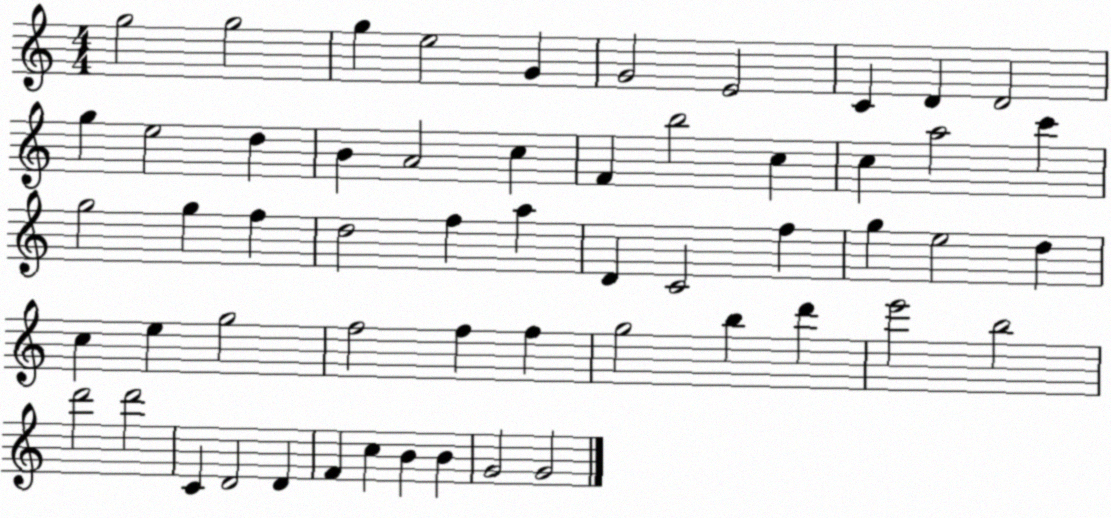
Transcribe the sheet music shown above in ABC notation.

X:1
T:
M:4/4
L:1/8
K:C
g4 g4 | g2 e4 G2 | G4 E4 | C2 D2 D4 |
g2 e4 d2 | B2 A4 c2 | F2 b4 c2 | c2 a4 c'2 |
g4 g2 f2 | d4 f2 a2 | D2 C4 f2 | g2 e4 d2 |
c2 e2 g4 | f4 f2 f2 | g4 b2 d'2 | e'4 b4 |
d'4 d'4 | C2 D4 D2 | F2 c2 B2 B2 | G4 G4 |]